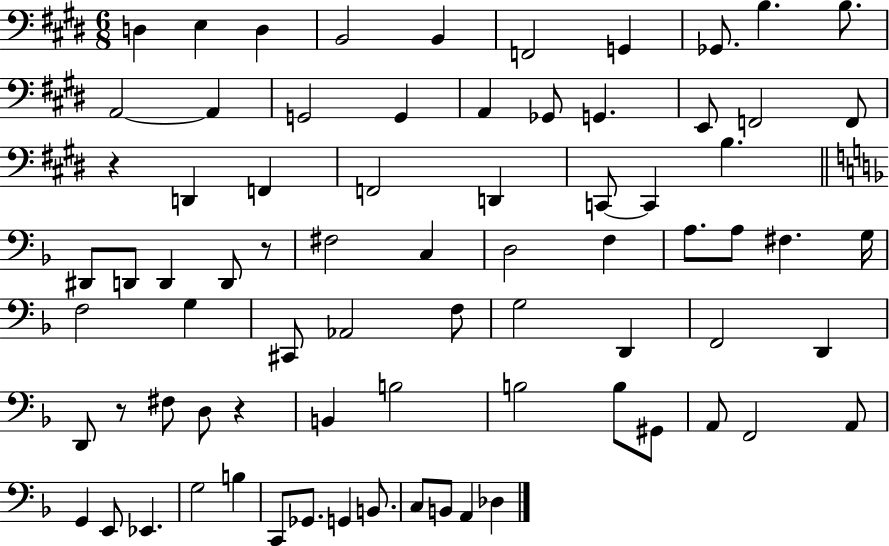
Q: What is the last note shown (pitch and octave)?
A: Db3